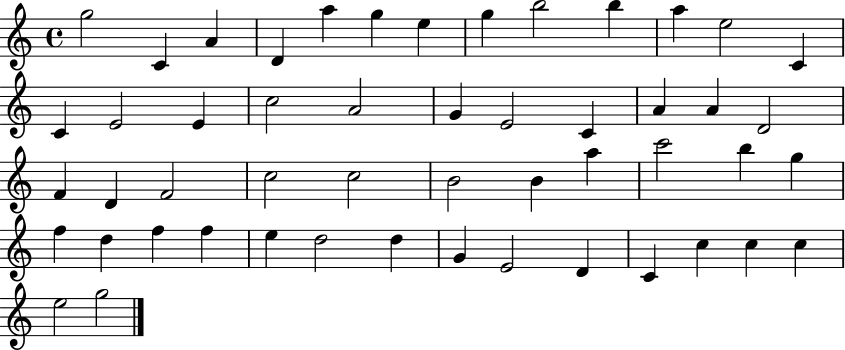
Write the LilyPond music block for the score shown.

{
  \clef treble
  \time 4/4
  \defaultTimeSignature
  \key c \major
  g''2 c'4 a'4 | d'4 a''4 g''4 e''4 | g''4 b''2 b''4 | a''4 e''2 c'4 | \break c'4 e'2 e'4 | c''2 a'2 | g'4 e'2 c'4 | a'4 a'4 d'2 | \break f'4 d'4 f'2 | c''2 c''2 | b'2 b'4 a''4 | c'''2 b''4 g''4 | \break f''4 d''4 f''4 f''4 | e''4 d''2 d''4 | g'4 e'2 d'4 | c'4 c''4 c''4 c''4 | \break e''2 g''2 | \bar "|."
}